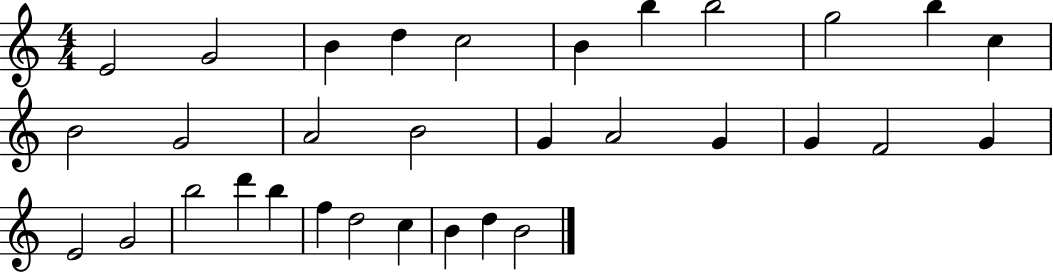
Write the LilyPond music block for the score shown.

{
  \clef treble
  \numericTimeSignature
  \time 4/4
  \key c \major
  e'2 g'2 | b'4 d''4 c''2 | b'4 b''4 b''2 | g''2 b''4 c''4 | \break b'2 g'2 | a'2 b'2 | g'4 a'2 g'4 | g'4 f'2 g'4 | \break e'2 g'2 | b''2 d'''4 b''4 | f''4 d''2 c''4 | b'4 d''4 b'2 | \break \bar "|."
}